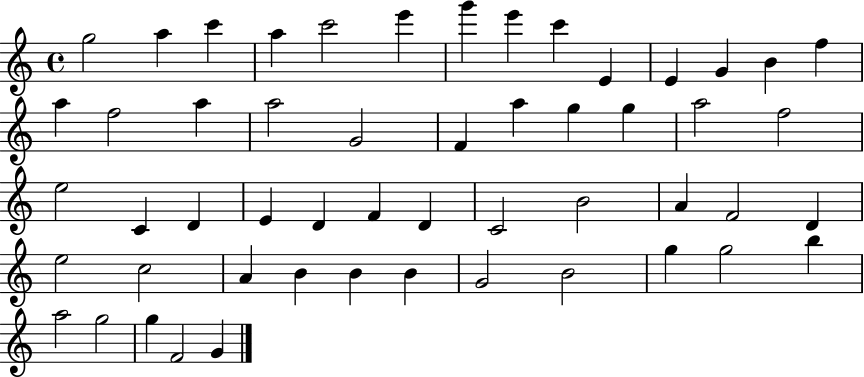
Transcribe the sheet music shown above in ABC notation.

X:1
T:
M:C
L:1/8
K:C
g4 a2 c'2 | a2 c'4 e'2 | g'2 e'2 c'2 E2 | E2 G2 B2 f2 |
a2 f4 a2 | a4 G4 | F2 a2 g2 g2 | a4 f4 |
e4 C2 D2 | E2 D2 F2 D2 | C4 B4 | A2 F4 D2 |
e4 c4 | A2 B2 B2 B2 | G4 B4 | g2 g4 b2 |
a4 g4 | g2 F4 G2 |]